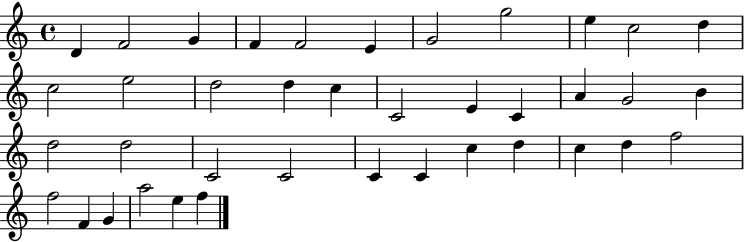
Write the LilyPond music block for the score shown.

{
  \clef treble
  \time 4/4
  \defaultTimeSignature
  \key c \major
  d'4 f'2 g'4 | f'4 f'2 e'4 | g'2 g''2 | e''4 c''2 d''4 | \break c''2 e''2 | d''2 d''4 c''4 | c'2 e'4 c'4 | a'4 g'2 b'4 | \break d''2 d''2 | c'2 c'2 | c'4 c'4 c''4 d''4 | c''4 d''4 f''2 | \break f''2 f'4 g'4 | a''2 e''4 f''4 | \bar "|."
}